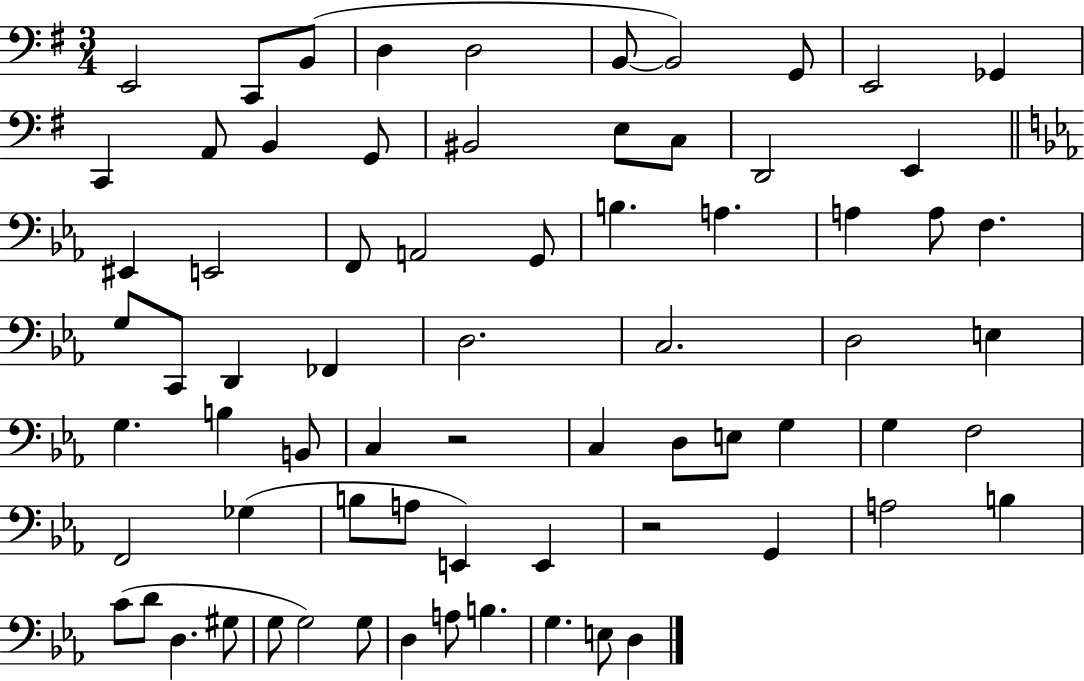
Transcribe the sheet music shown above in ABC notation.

X:1
T:
M:3/4
L:1/8
K:G clef=bass
E,,4 C,, (B,, | D,2 D,4 | B,,- B,,4) G,, | E,,4 _G,,2 |
C,,2 A,, B,,2 G,, | ^B,,4 E, C, | D,,4 E,,2 ||
K:Eb clef=bass
^E,,2 =E,,4 | F,, =A,,4 G,, | =B,3 =A,3 | =A,2 =A, F,3 |
G, C,, D,,2 _F,,2 | D,6 | C,6 | D,4 =E,2 |
G,3 =B,2 =B,, | C,2 z4 | C,2 D, =E, G,2 | G,2 F,4 |
F,,4 (_G,2 | =B, =A, =E,,2) =E,,2 | z4 G,,2 | =A,4 =B,2 |
(C D D,3 ^G, | G, G,4) G, | D,2 =A, =B,3 | G,3 =E, D,2 |]